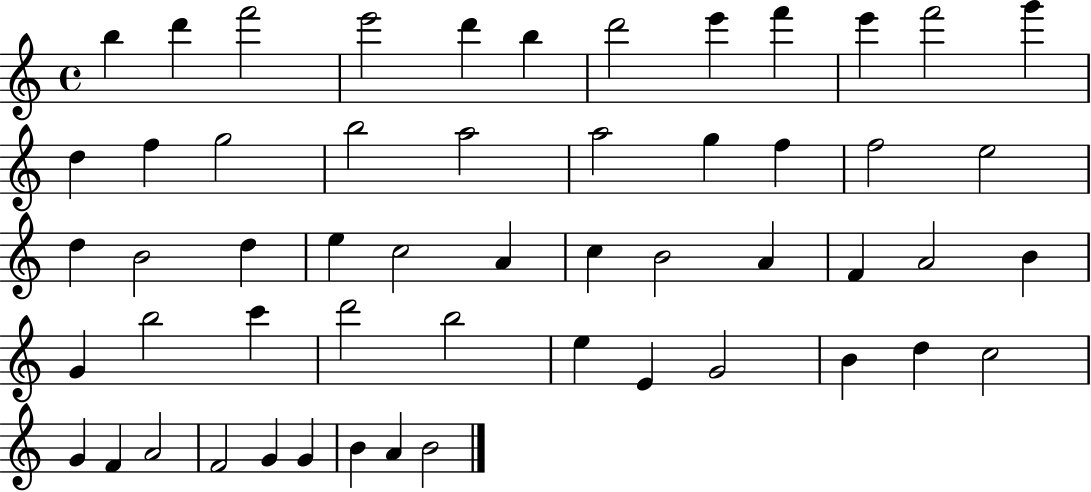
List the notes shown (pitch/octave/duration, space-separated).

B5/q D6/q F6/h E6/h D6/q B5/q D6/h E6/q F6/q E6/q F6/h G6/q D5/q F5/q G5/h B5/h A5/h A5/h G5/q F5/q F5/h E5/h D5/q B4/h D5/q E5/q C5/h A4/q C5/q B4/h A4/q F4/q A4/h B4/q G4/q B5/h C6/q D6/h B5/h E5/q E4/q G4/h B4/q D5/q C5/h G4/q F4/q A4/h F4/h G4/q G4/q B4/q A4/q B4/h